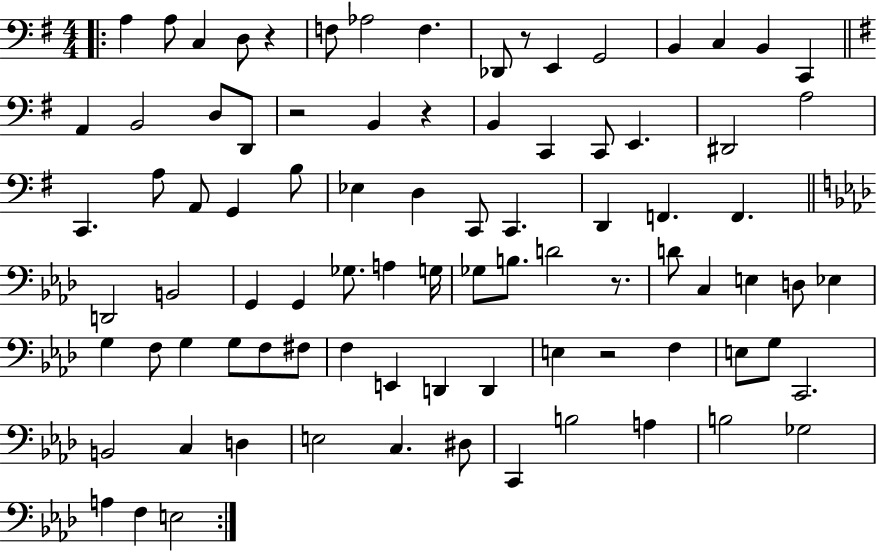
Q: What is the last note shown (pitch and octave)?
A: E3